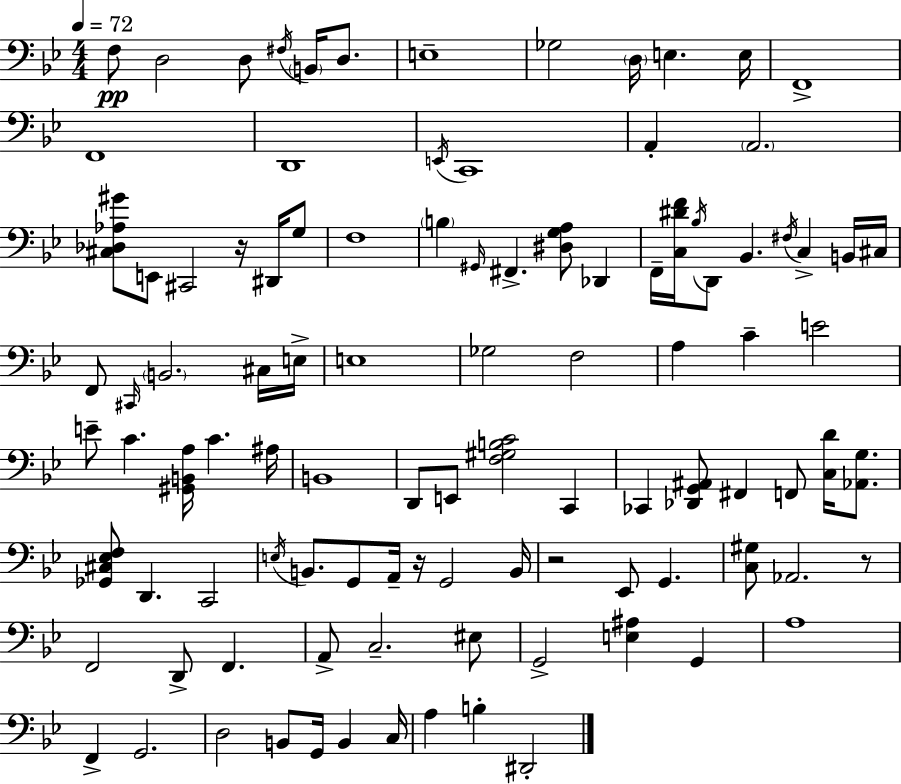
{
  \clef bass
  \numericTimeSignature
  \time 4/4
  \key bes \major
  \tempo 4 = 72
  f8\pp d2 d8 \acciaccatura { fis16 } \parenthesize b,16 d8. | e1-- | ges2 \parenthesize d16 e4. e16 | f,1-> | \break f,1 | d,1 | \acciaccatura { e,16 } c,1 | a,4-. \parenthesize a,2. | \break <cis des aes gis'>8 e,8 cis,2 r16 dis,16 g8 | f1 | \parenthesize b4 \grace { gis,16 } fis,4.-> <dis g a>8 des,4 | f,16-- <c dis' f'>16 \acciaccatura { bes16 } d,8 bes,4. \acciaccatura { fis16 } c4-> b,16 cis16 | \break f,8 \grace { cis,16 } \parenthesize b,2. cis16 e16-> | e1 | ges2 f2 | a4 c'4-- e'2 | \break e'8-- c'4. <gis, b, a>16 c'4. ais16 | b,1 | d,8 e,8 <f gis b c'>2 c,4 | ces,4 <des, g, ais,>8 fis,4 f,8 <c d'>16 <aes, g>8. | \break <ges, cis ees f>8 d,4. c,2 | \acciaccatura { e16 } b,8. g,8 a,16-- r16 g,2 b,16 | r2 ees,8 g,4. | <c gis>8 aes,2. r8 | \break f,2 d,8-> f,4. | a,8-> c2.-- eis8 | g,2-> <e ais>4 g,4 | a1 | \break f,4-> g,2. | d2 b,8 g,16 b,4 c16 | a4 b4-. dis,2-. | \bar "|."
}